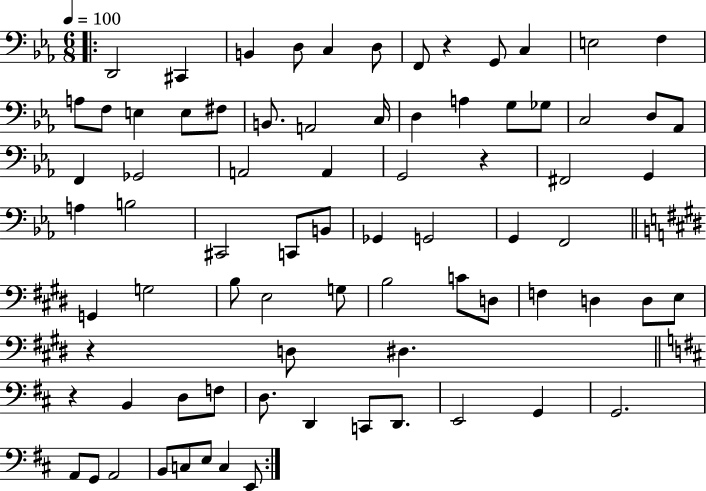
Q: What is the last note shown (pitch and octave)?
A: E2